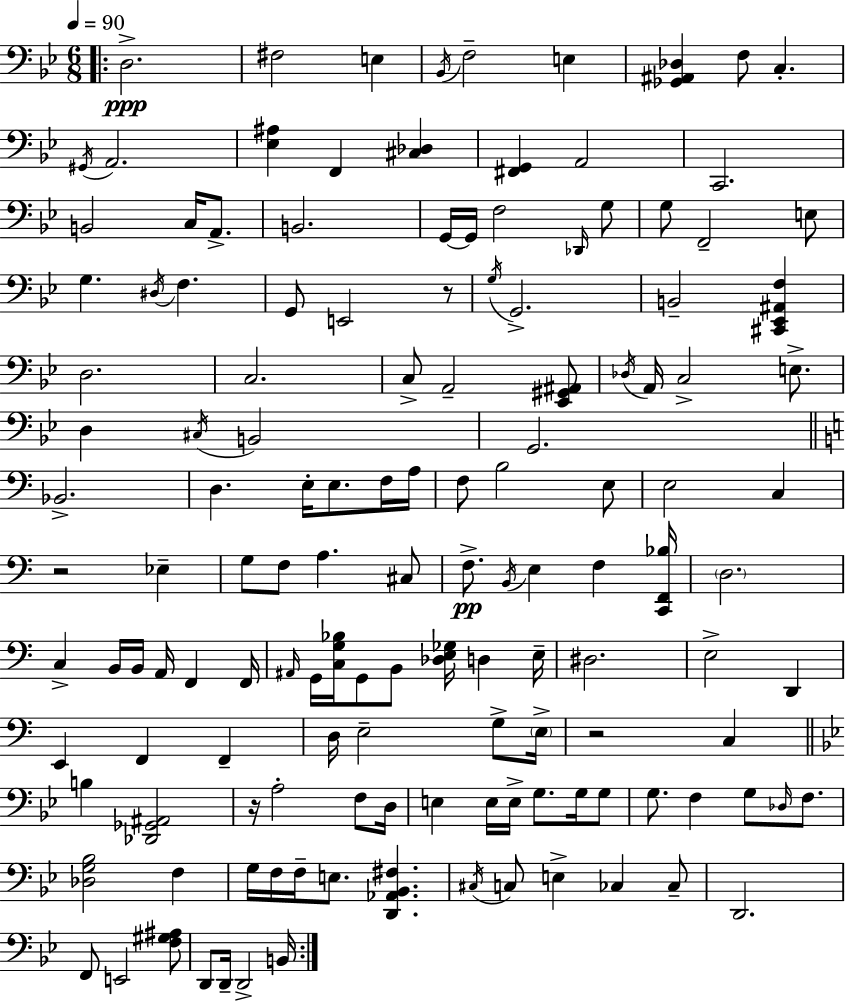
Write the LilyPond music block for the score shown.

{
  \clef bass
  \numericTimeSignature
  \time 6/8
  \key g \minor
  \tempo 4 = 90
  \repeat volta 2 { \bar ".|:" d2.->\ppp | fis2 e4 | \acciaccatura { bes,16 } f2-- e4 | <ges, ais, des>4 f8 c4.-. | \break \acciaccatura { gis,16 } a,2. | <ees ais>4 f,4 <cis des>4 | <fis, g,>4 a,2 | c,2. | \break b,2 c16 a,8.-> | b,2. | g,16~ g,16 f2 \grace { des,16 } g8 | g8 f,2-- e8 | \break g4. \acciaccatura { dis16 } f4. | g,8 e,2 r8 | \acciaccatura { g16 } g,2.-> | b,2-- <cis, ees, ais, f>4 | \break d2. | c2. | c8-> a,2-- <ees, gis, ais,>8 | \acciaccatura { des16 } a,16 c2-> e8.-> | \break d4 \acciaccatura { cis16 } b,2 | g,2. | \bar "||" \break \key a \minor bes,2.-> | d4. e16-. e8. f16 a16 | f8 b2 e8 | e2 c4 | \break r2 ees4-- | g8 f8 a4. cis8 | f8.->\pp \acciaccatura { b,16 } e4 f4 <c, f, bes>16 | \parenthesize d2. | \break c4-> b,16 b,16 a,16 f,4 f,16 | \grace { ais,16 } g,16 <c g bes>16 g,8 b,8 <des e ges>16 d4 e16-- | dis2. | e2-> d,4 | \break e,4 f,4 f,4-- | d16 e2-- g8-> \parenthesize e16-> | r2 c4 | \bar "||" \break \key g \minor b4 <des, ges, ais,>2 | r16 a2-. f8 d16 | e4 e16 e16-> g8. g16 g8 | g8. f4 g8 \grace { des16 } f8. | \break <des g bes>2 f4 | g16 f16 f16-- e8. <d, aes, bes, fis>4. | \acciaccatura { cis16 } c8 e4-> ces4 ces8-- | d,2. | \break f,8 e,2 <f gis ais>8 | d,8 d,16-- d,2-> b,16 | }
}